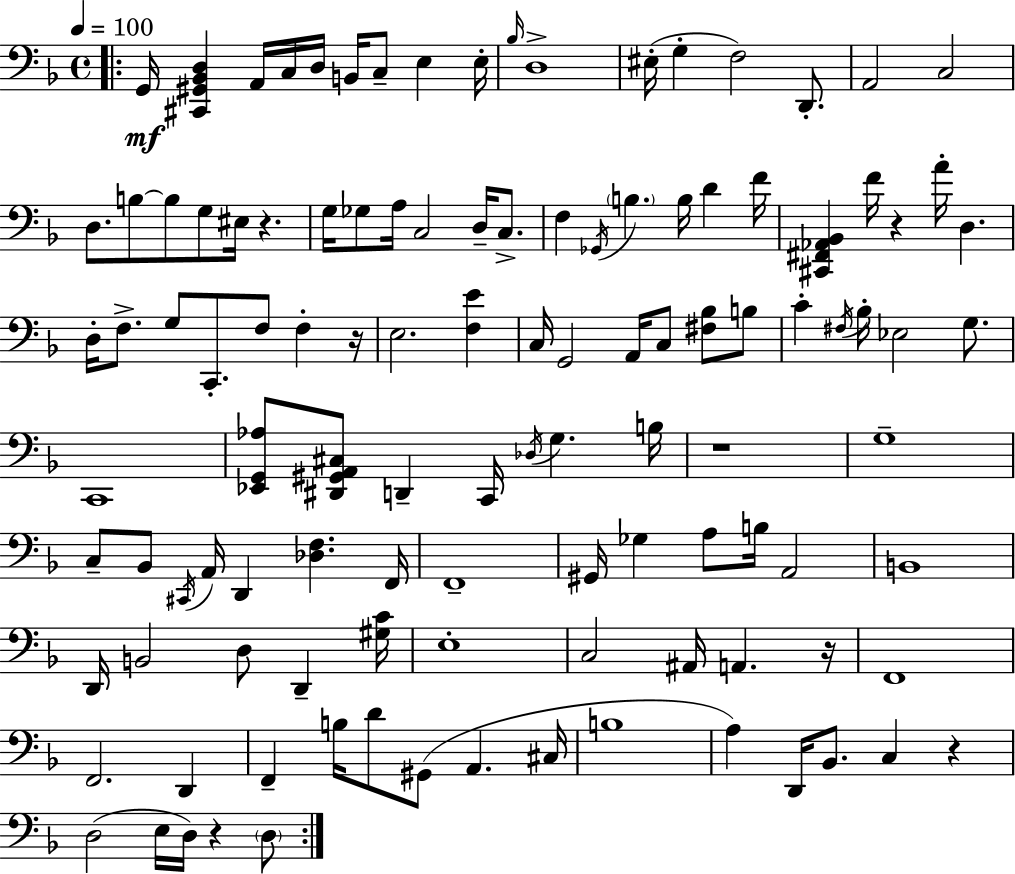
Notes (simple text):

G2/s [C#2,G#2,Bb2,D3]/q A2/s C3/s D3/s B2/s C3/e E3/q E3/s {Bb3/s} D3/w E#3/s G3/q F3/h D2/e. A2/h C3/h D3/e. B3/e B3/e G3/e E#3/s R/q. G3/s Gb3/e A3/s C3/h D3/s C3/e. F3/q {Gb2/s} B3/q. B3/s D4/q F4/s [C#2,F#2,Ab2,Bb2]/q F4/s R/q A4/s D3/q. D3/s F3/e. G3/e C2/e. F3/e F3/q R/s E3/h. [F3,E4]/q C3/s G2/h A2/s C3/e [F#3,Bb3]/e B3/e C4/q {F#3/s} Bb3/s Eb3/h G3/e. C2/w [Eb2,G2,Ab3]/e [D#2,G#2,A2,C#3]/e D2/q C2/s {Db3/s} G3/q. B3/s R/w G3/w C3/e Bb2/e {C#2/s} A2/s D2/q [Db3,F3]/q. F2/s F2/w G#2/s Gb3/q A3/e B3/s A2/h B2/w D2/s B2/h D3/e D2/q [G#3,C4]/s E3/w C3/h A#2/s A2/q. R/s F2/w F2/h. D2/q F2/q B3/s D4/e G#2/e A2/q. C#3/s B3/w A3/q D2/s Bb2/e. C3/q R/q D3/h E3/s D3/s R/q D3/e